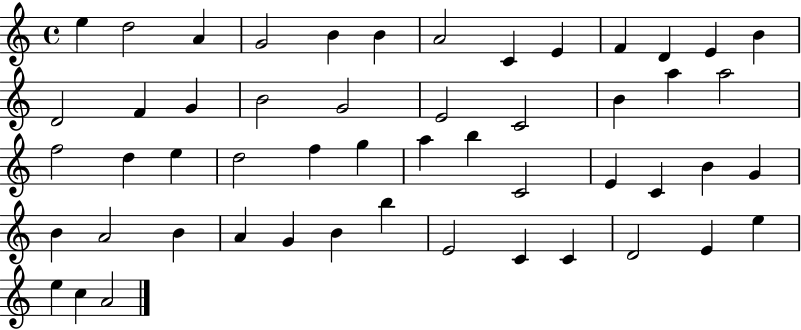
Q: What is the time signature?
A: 4/4